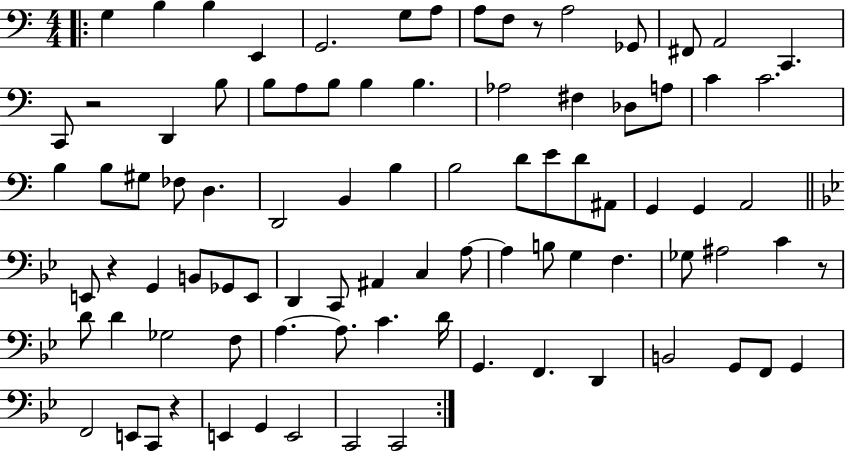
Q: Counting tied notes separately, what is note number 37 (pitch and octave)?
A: B3